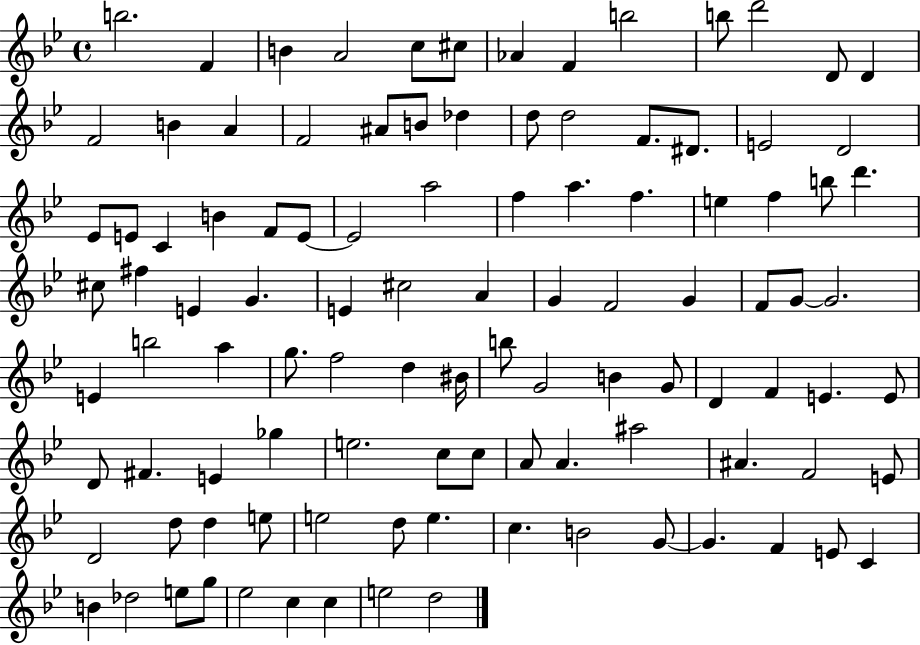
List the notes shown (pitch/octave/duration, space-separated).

B5/h. F4/q B4/q A4/h C5/e C#5/e Ab4/q F4/q B5/h B5/e D6/h D4/e D4/q F4/h B4/q A4/q F4/h A#4/e B4/e Db5/q D5/e D5/h F4/e. D#4/e. E4/h D4/h Eb4/e E4/e C4/q B4/q F4/e E4/e E4/h A5/h F5/q A5/q. F5/q. E5/q F5/q B5/e D6/q. C#5/e F#5/q E4/q G4/q. E4/q C#5/h A4/q G4/q F4/h G4/q F4/e G4/e G4/h. E4/q B5/h A5/q G5/e. F5/h D5/q B#4/s B5/e G4/h B4/q G4/e D4/q F4/q E4/q. E4/e D4/e F#4/q. E4/q Gb5/q E5/h. C5/e C5/e A4/e A4/q. A#5/h A#4/q. F4/h E4/e D4/h D5/e D5/q E5/e E5/h D5/e E5/q. C5/q. B4/h G4/e G4/q. F4/q E4/e C4/q B4/q Db5/h E5/e G5/e Eb5/h C5/q C5/q E5/h D5/h